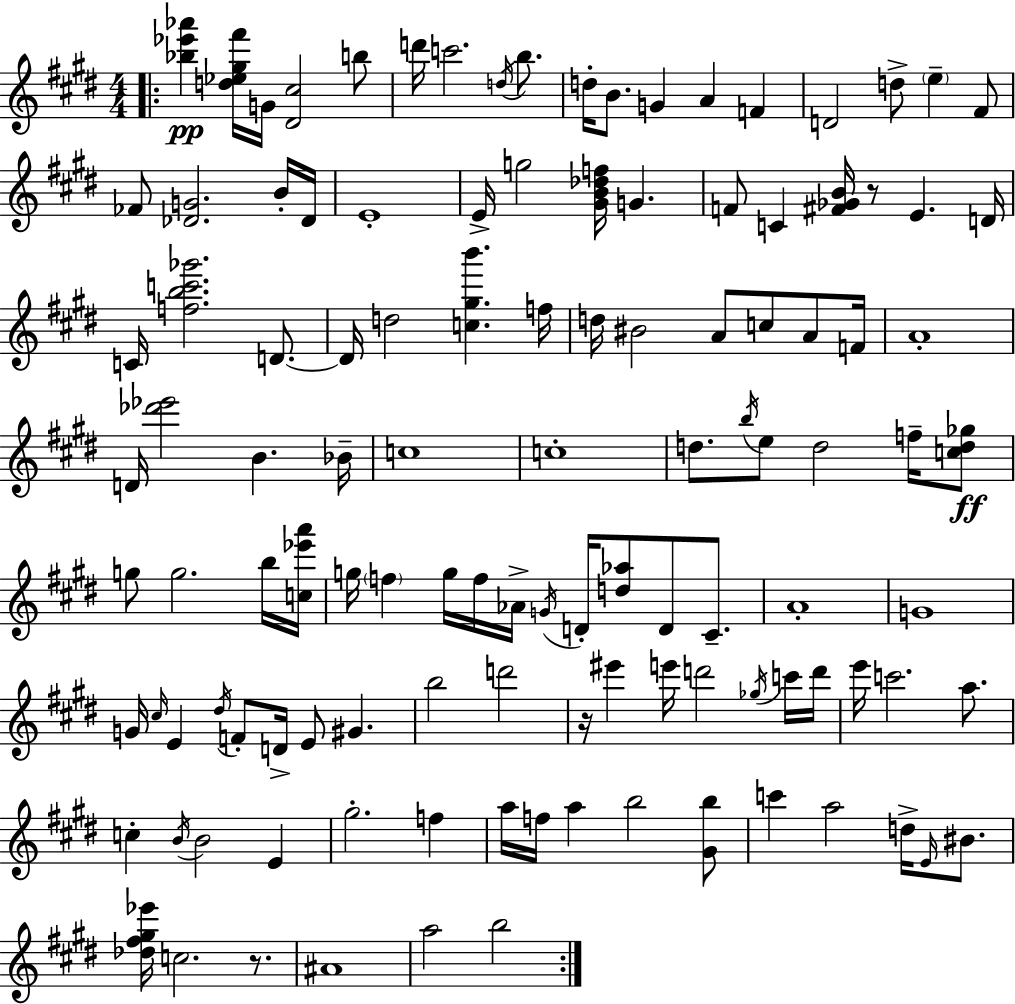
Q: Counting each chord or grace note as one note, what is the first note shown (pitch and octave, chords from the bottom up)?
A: [Bb5,Eb6,Ab6]